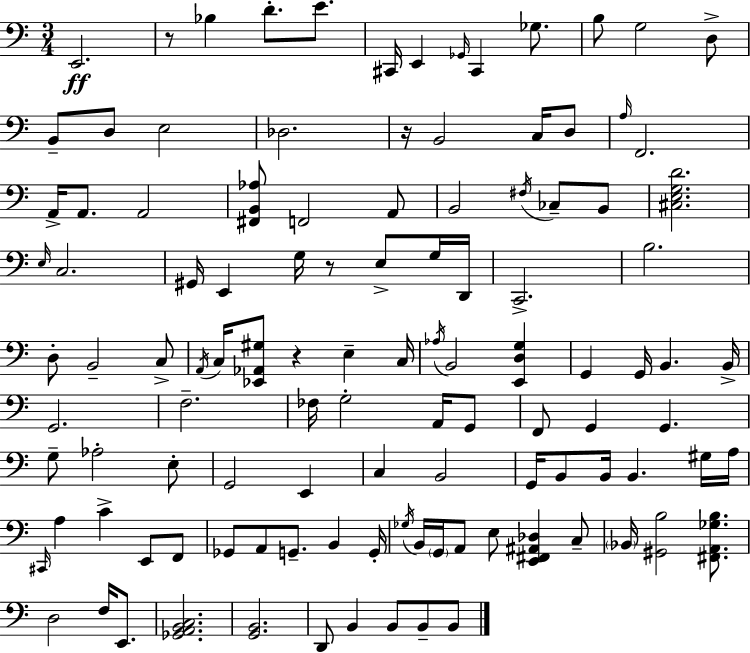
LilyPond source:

{
  \clef bass
  \numericTimeSignature
  \time 3/4
  \key c \major
  e,2.\ff | r8 bes4 d'8.-. e'8. | cis,16 e,4 \grace { ges,16 } cis,4 ges8. | b8 g2 d8-> | \break b,8-- d8 e2 | des2. | r16 b,2 c16 d8 | \grace { a16 } f,2. | \break a,16-> a,8. a,2 | <fis, b, aes>8 f,2 a,8 | b,2 \acciaccatura { fis16 } ces8-- b,8 | <cis e g d'>2. | \break \grace { e16 } c2. | gis,16 e,4 g16 r8 e8-> g16 d,16 | c,2.-> | b2. | \break d8-. b,2-- c8-> | \acciaccatura { a,16 } c16 <ees, aes, gis>8 r4 e4-- c16 | \acciaccatura { aes16 } b,2 <e, d g>4 | g,4 g,16 b,4. b,16-> | \break g,2. | f2.-- | fes16 g2-. a,16 g,8 | f,8 g,4 g,4. | \break g8-- aes2-. e8-. | g,2 e,4 | c4 b,2 | g,16 b,8 b,16 b,4. gis16 a16 | \break \grace { cis,16 } a4 c'4-> e,8 f,8 | ges,8 a,8 g,8.-- b,4 g,16-. | \acciaccatura { ges16 } b,16 \parenthesize g,16 a,8 e8 <e, fis, ais, des>4 c8-- | \parenthesize bes,16 <gis, b>2 <fis, a, ges b>8. | \break d2 f16 e,8. | <ges, a, b, c>2. | <g, b,>2. | d,8 b,4 b,8 b,8-- b,8 | \break \bar "|."
}